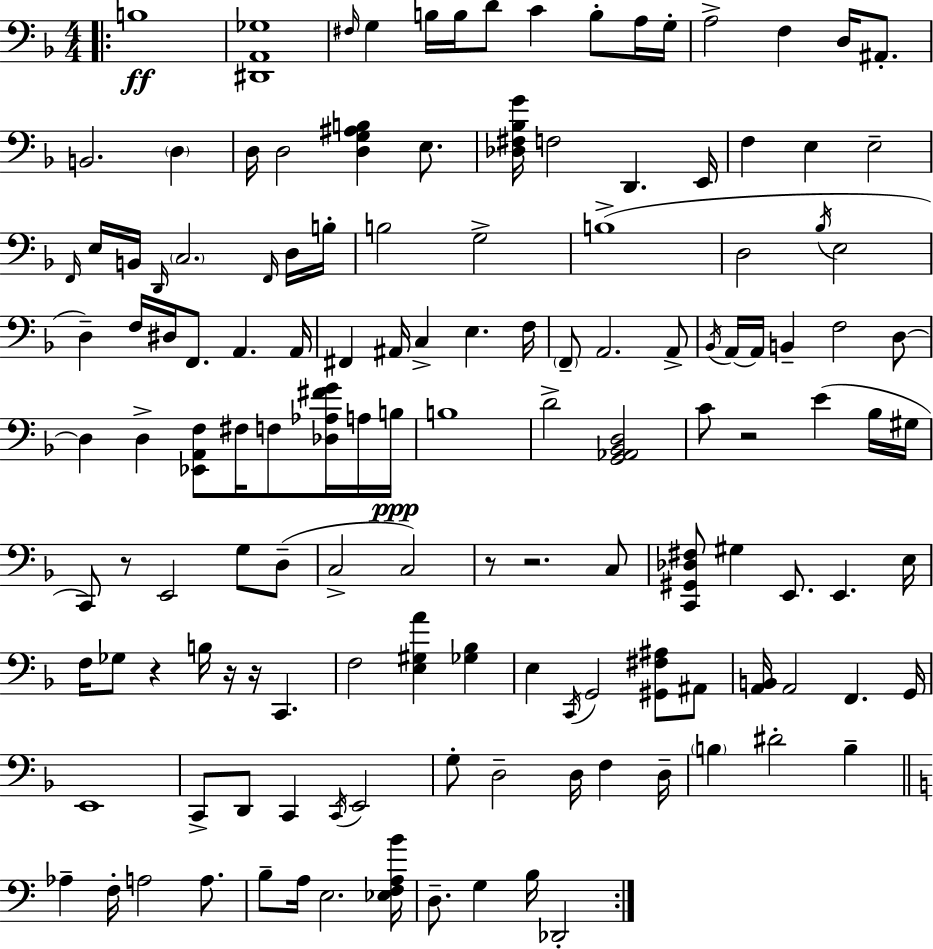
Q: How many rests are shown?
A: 7